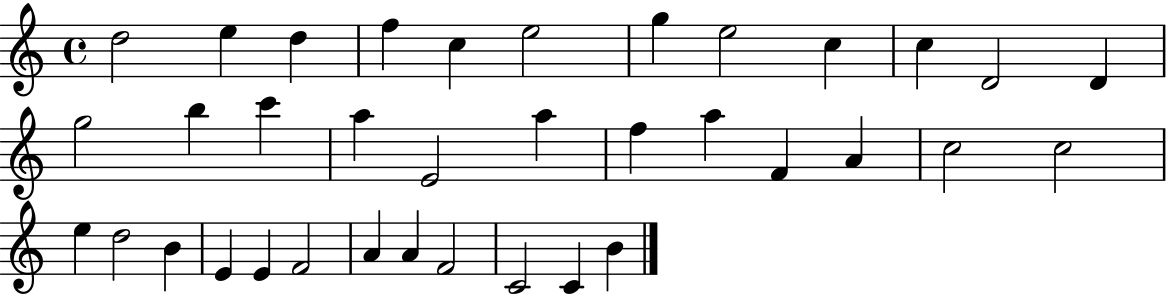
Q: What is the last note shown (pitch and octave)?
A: B4